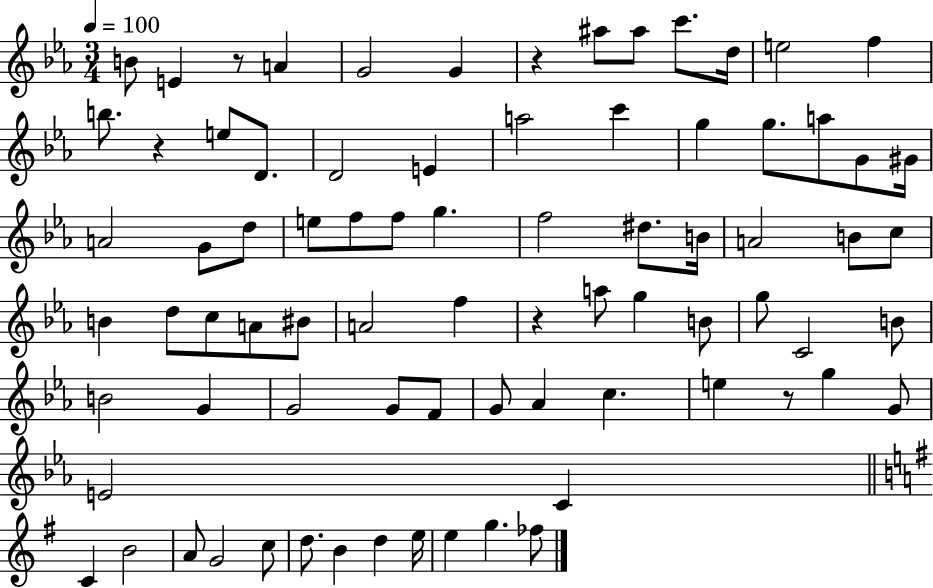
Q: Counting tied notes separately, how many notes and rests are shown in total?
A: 79